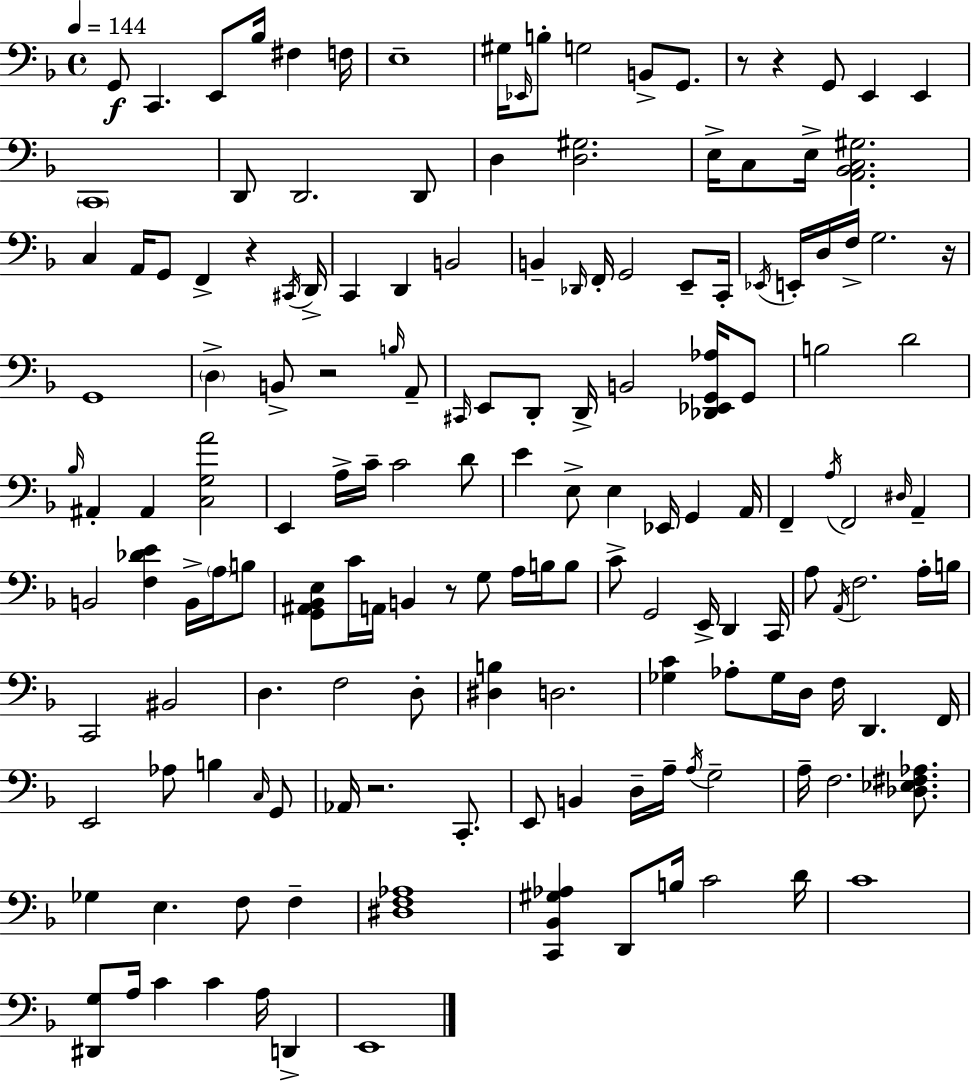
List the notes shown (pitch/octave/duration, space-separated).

G2/e C2/q. E2/e Bb3/s F#3/q F3/s E3/w G#3/s {Eb2/s} B3/e G3/h B2/e G2/e. R/e R/q G2/e E2/q E2/q C2/w D2/e D2/h. D2/e D3/q [D3,G#3]/h. E3/s C3/e E3/s [A2,Bb2,C3,G#3]/h. C3/q A2/s G2/e F2/q R/q {C#2/s} D2/s C2/q D2/q B2/h B2/q {Db2/s} F2/s G2/h E2/e C2/s {Eb2/s} E2/s D3/s F3/s G3/h. R/s G2/w D3/q B2/e R/h {B3/s} A2/e {C#2/s} E2/e D2/e D2/s B2/h [Db2,Eb2,G2,Ab3]/s G2/e B3/h D4/h {Bb3/s} A#2/q A#2/q [C3,G3,A4]/h E2/q A3/s C4/s C4/h D4/e E4/q E3/e E3/q Eb2/s G2/q A2/s F2/q {A3/s} F2/h {D#3/s} A2/q B2/h [F3,Db4,E4]/q B2/s A3/s B3/e [G2,A#2,Bb2,E3]/e C4/s A2/s B2/q R/e G3/e A3/s B3/s B3/e C4/e G2/h E2/s D2/q C2/s A3/e {A2/s} F3/h. A3/s B3/s C2/h B#2/h D3/q. F3/h D3/e [D#3,B3]/q D3/h. [Gb3,C4]/q Ab3/e Gb3/s D3/s F3/s D2/q. F2/s E2/h Ab3/e B3/q {C3/s} G2/e Ab2/s R/h. C2/e. E2/e B2/q D3/s A3/s {A3/s} G3/h A3/s F3/h. [Db3,Eb3,F#3,Ab3]/e. Gb3/q E3/q. F3/e F3/q [D#3,F3,Ab3]/w [C2,Bb2,G#3,Ab3]/q D2/e B3/s C4/h D4/s C4/w [D#2,G3]/e A3/s C4/q C4/q A3/s D2/q E2/w